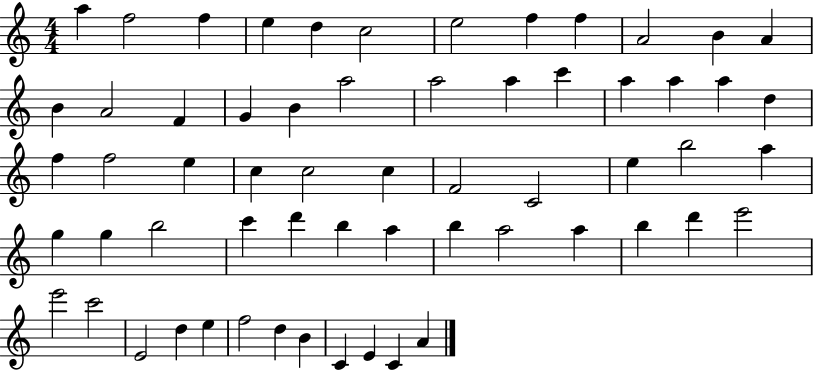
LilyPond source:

{
  \clef treble
  \numericTimeSignature
  \time 4/4
  \key c \major
  a''4 f''2 f''4 | e''4 d''4 c''2 | e''2 f''4 f''4 | a'2 b'4 a'4 | \break b'4 a'2 f'4 | g'4 b'4 a''2 | a''2 a''4 c'''4 | a''4 a''4 a''4 d''4 | \break f''4 f''2 e''4 | c''4 c''2 c''4 | f'2 c'2 | e''4 b''2 a''4 | \break g''4 g''4 b''2 | c'''4 d'''4 b''4 a''4 | b''4 a''2 a''4 | b''4 d'''4 e'''2 | \break e'''2 c'''2 | e'2 d''4 e''4 | f''2 d''4 b'4 | c'4 e'4 c'4 a'4 | \break \bar "|."
}